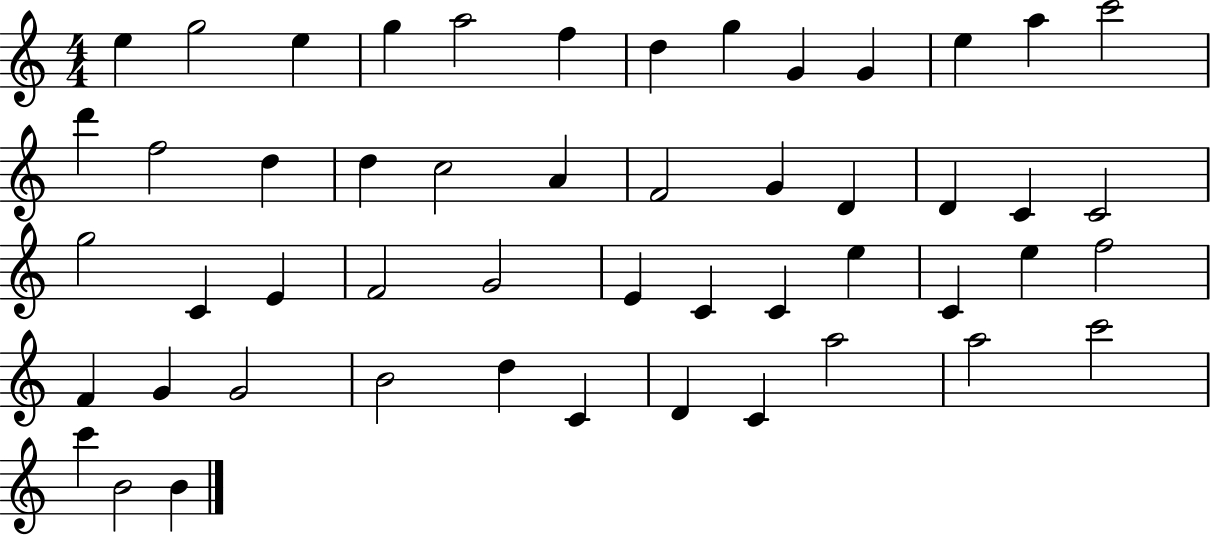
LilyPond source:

{
  \clef treble
  \numericTimeSignature
  \time 4/4
  \key c \major
  e''4 g''2 e''4 | g''4 a''2 f''4 | d''4 g''4 g'4 g'4 | e''4 a''4 c'''2 | \break d'''4 f''2 d''4 | d''4 c''2 a'4 | f'2 g'4 d'4 | d'4 c'4 c'2 | \break g''2 c'4 e'4 | f'2 g'2 | e'4 c'4 c'4 e''4 | c'4 e''4 f''2 | \break f'4 g'4 g'2 | b'2 d''4 c'4 | d'4 c'4 a''2 | a''2 c'''2 | \break c'''4 b'2 b'4 | \bar "|."
}